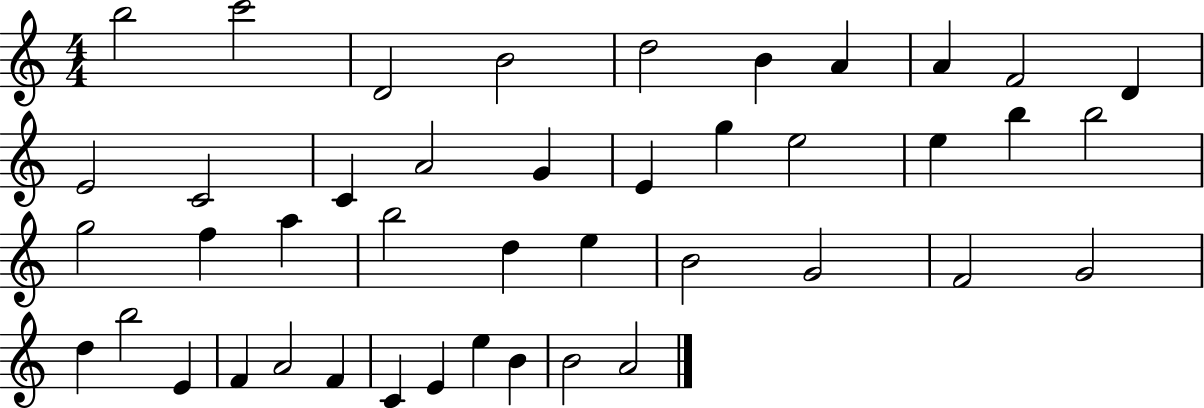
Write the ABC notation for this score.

X:1
T:
M:4/4
L:1/8
K:C
b4 c'4 | D4 B4 | d4 B2 A2 | A2 F4 D2 |
E4 C4 | C2 A4 G2 | E2 g2 e4 | e2 b2 b4 |
g4 f2 a2 | b4 d2 e2 | B4 G4 | F4 G4 |
d2 b4 E2 | F2 A4 F2 | C2 E2 e2 B2 | B4 A4 |]